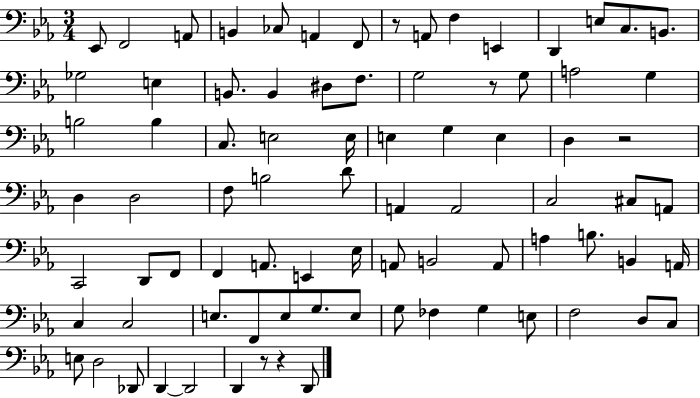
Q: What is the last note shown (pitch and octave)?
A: D2